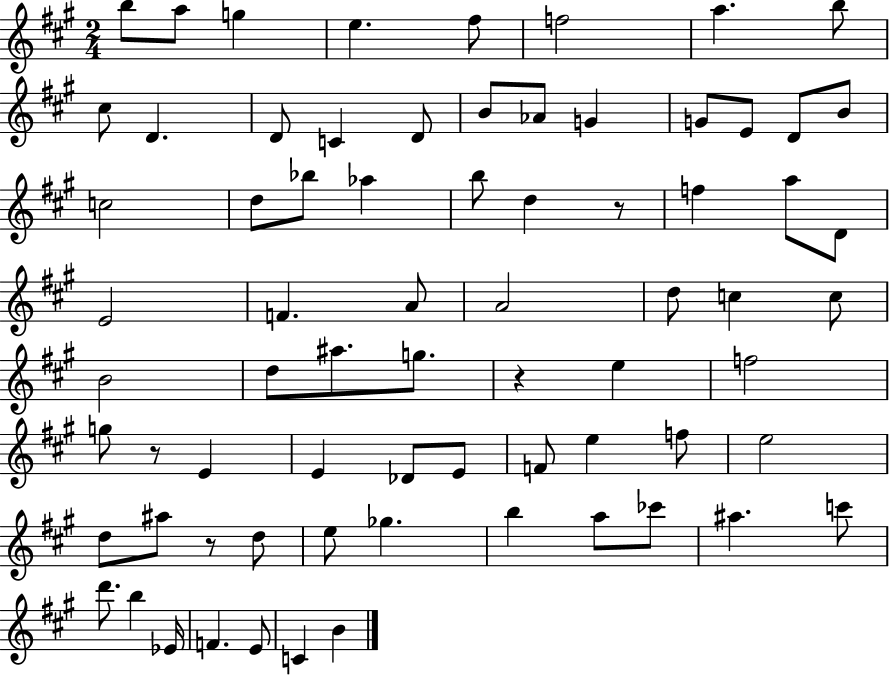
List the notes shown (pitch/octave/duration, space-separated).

B5/e A5/e G5/q E5/q. F#5/e F5/h A5/q. B5/e C#5/e D4/q. D4/e C4/q D4/e B4/e Ab4/e G4/q G4/e E4/e D4/e B4/e C5/h D5/e Bb5/e Ab5/q B5/e D5/q R/e F5/q A5/e D4/e E4/h F4/q. A4/e A4/h D5/e C5/q C5/e B4/h D5/e A#5/e. G5/e. R/q E5/q F5/h G5/e R/e E4/q E4/q Db4/e E4/e F4/e E5/q F5/e E5/h D5/e A#5/e R/e D5/e E5/e Gb5/q. B5/q A5/e Cb6/e A#5/q. C6/e D6/e. B5/q Eb4/s F4/q. E4/e C4/q B4/q